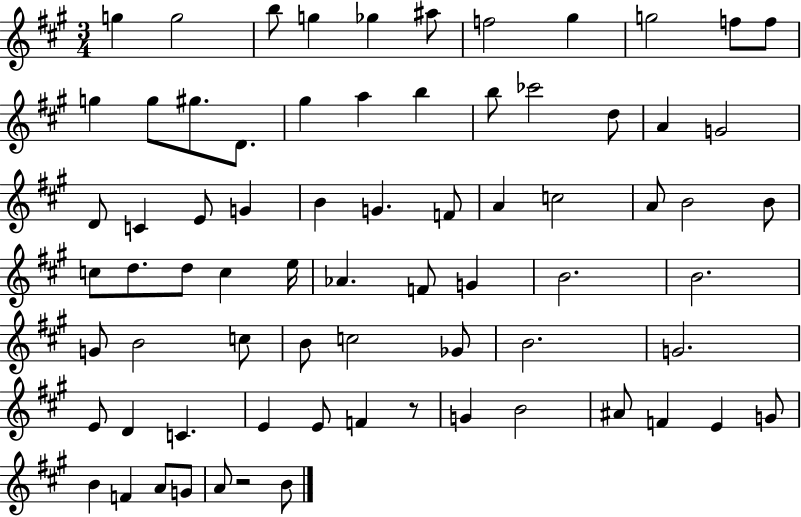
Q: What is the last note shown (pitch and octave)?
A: B4